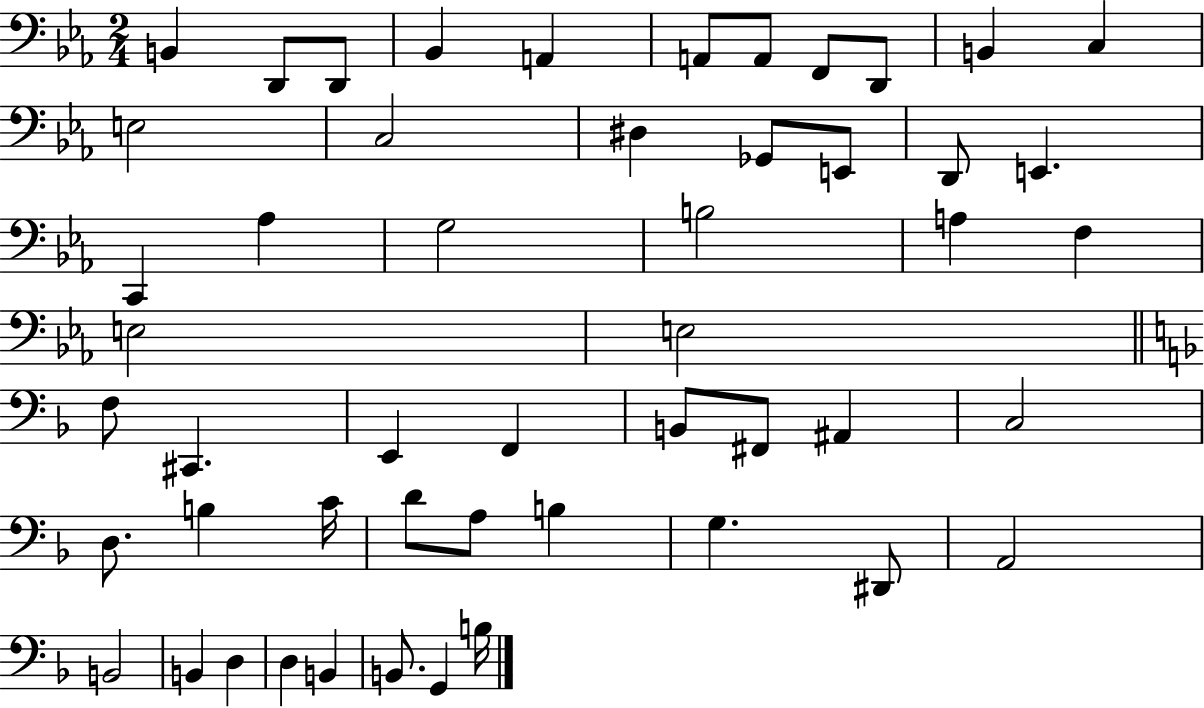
B2/q D2/e D2/e Bb2/q A2/q A2/e A2/e F2/e D2/e B2/q C3/q E3/h C3/h D#3/q Gb2/e E2/e D2/e E2/q. C2/q Ab3/q G3/h B3/h A3/q F3/q E3/h E3/h F3/e C#2/q. E2/q F2/q B2/e F#2/e A#2/q C3/h D3/e. B3/q C4/s D4/e A3/e B3/q G3/q. D#2/e A2/h B2/h B2/q D3/q D3/q B2/q B2/e. G2/q B3/s